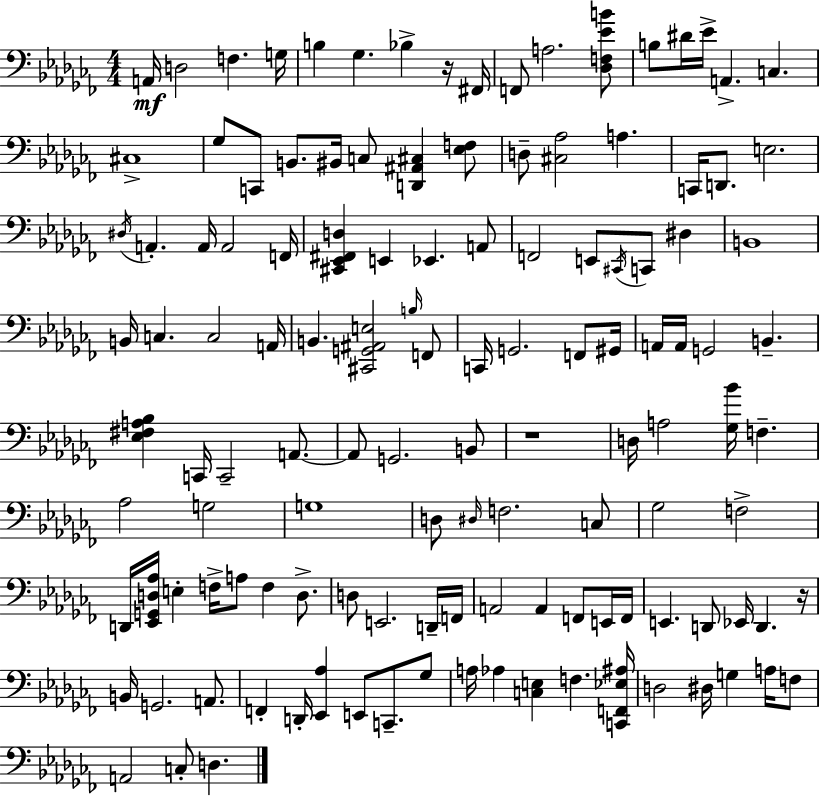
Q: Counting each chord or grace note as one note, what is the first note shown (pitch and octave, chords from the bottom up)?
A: A2